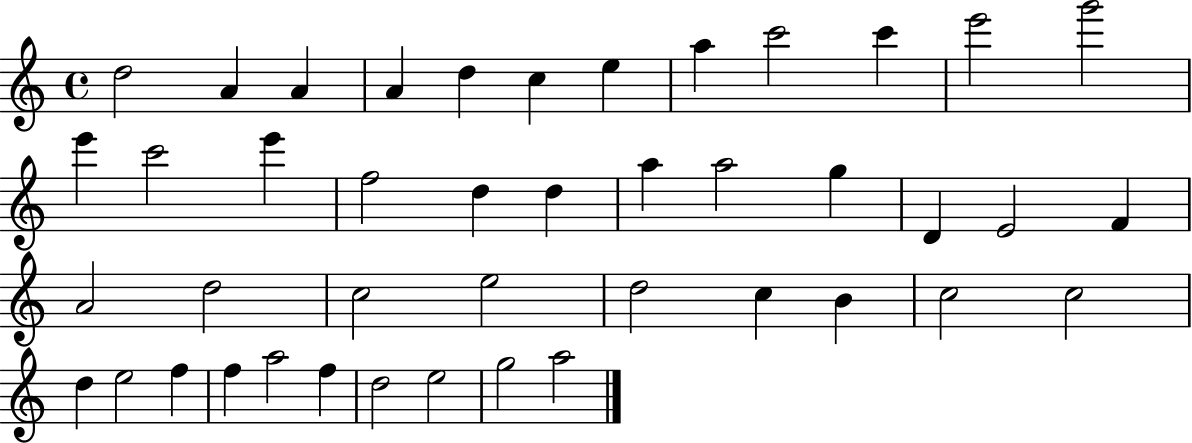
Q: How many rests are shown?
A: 0